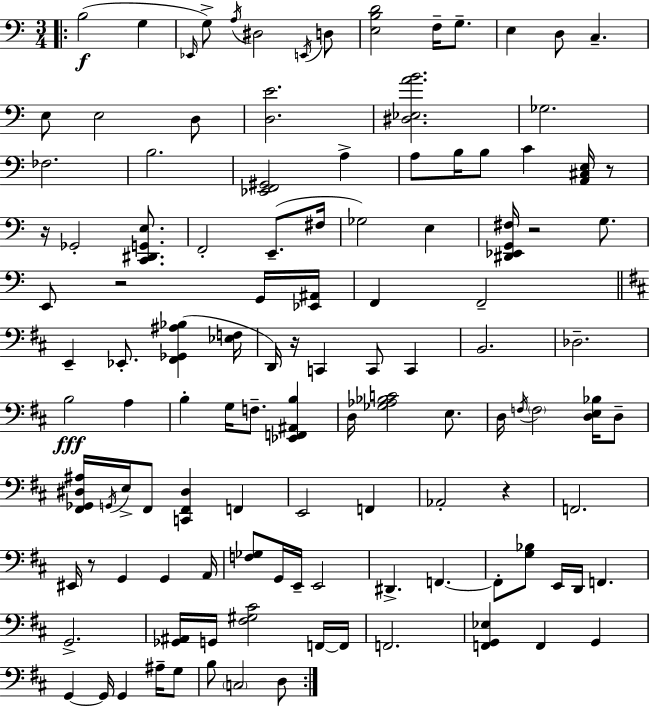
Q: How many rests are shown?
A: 7